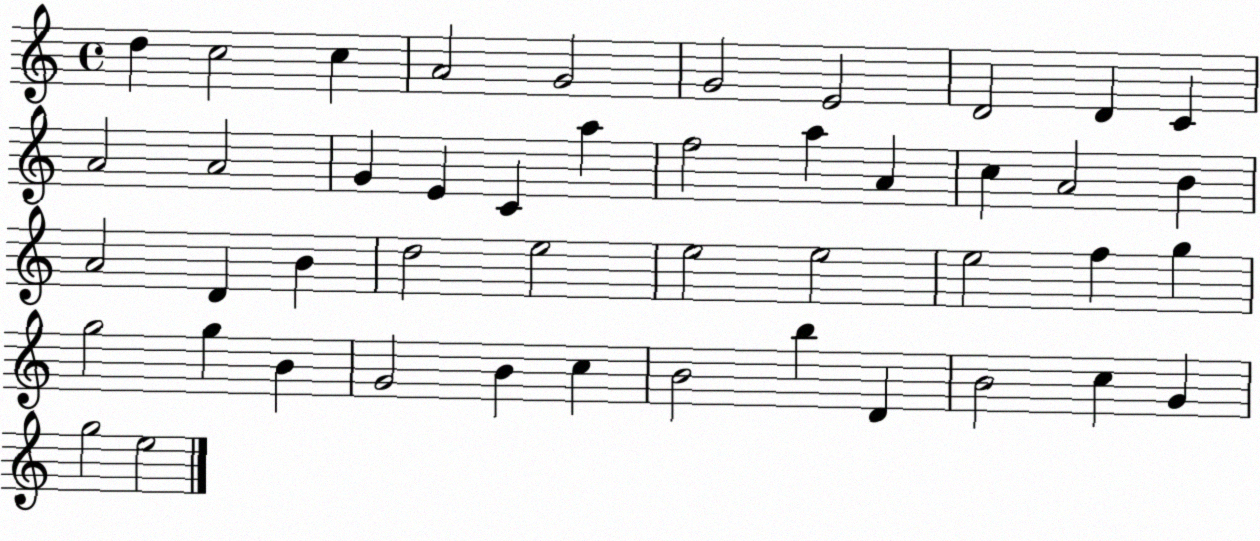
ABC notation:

X:1
T:
M:C
L:1/8
K:C
d2 c4 c2 | A4 G4 | G4 E4 | D4 D2 C2 |
A4 A4 | G2 E2 C2 a2 | f4 a2 A2 | c2 A4 B2 |
A4 D2 B2 | d4 e4 | e4 e4 | e4 f2 g2 |
g4 g2 B2 | G4 B2 c2 | B4 b2 D2 | B4 c2 G2 |
g4 e4 |]